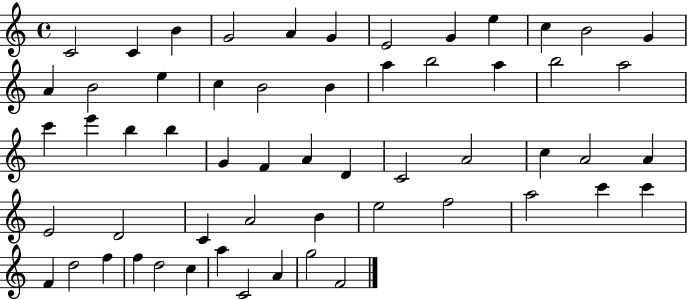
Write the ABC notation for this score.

X:1
T:
M:C
L:1/8
K:C
C4 C2 B2 | G4 A2 G2 | E4 G2 e2 | c2 B4 G2 |
A2 B4 e2 | c2 B4 B2 | a2 b4 a2 | b4 a4 |
c'2 e'2 b2 b2 | G2 F2 A2 D2 | C4 A4 | c2 A4 A2 |
E4 D4 | C2 A4 B2 | e4 f4 | a4 c'2 c'2 |
F2 d4 f2 | f2 d4 c2 | a2 C4 A2 | g4 F4 |]